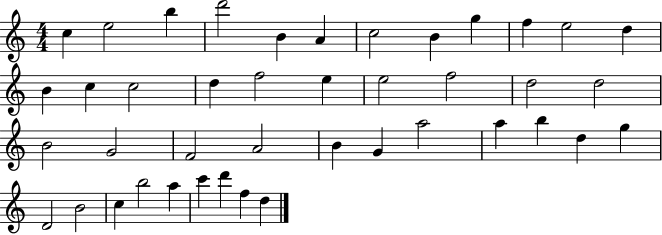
C5/q E5/h B5/q D6/h B4/q A4/q C5/h B4/q G5/q F5/q E5/h D5/q B4/q C5/q C5/h D5/q F5/h E5/q E5/h F5/h D5/h D5/h B4/h G4/h F4/h A4/h B4/q G4/q A5/h A5/q B5/q D5/q G5/q D4/h B4/h C5/q B5/h A5/q C6/q D6/q F5/q D5/q